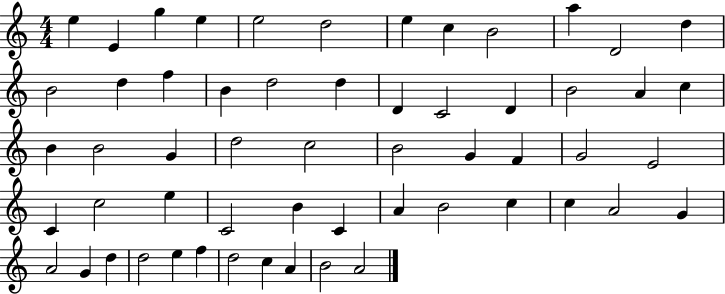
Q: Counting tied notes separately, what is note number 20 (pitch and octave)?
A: C4